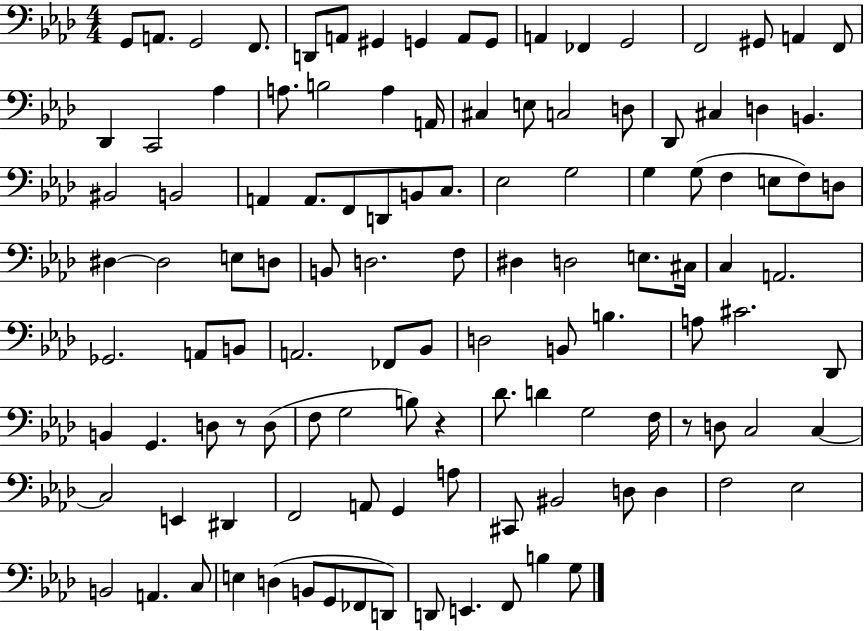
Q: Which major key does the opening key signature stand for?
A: Ab major